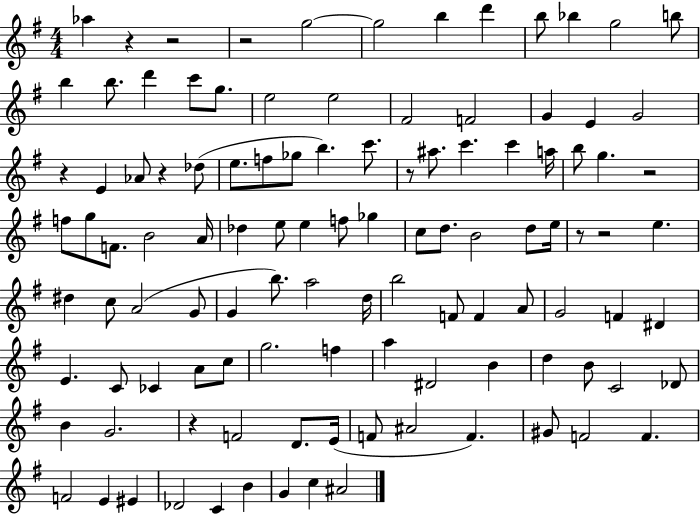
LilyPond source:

{
  \clef treble
  \numericTimeSignature
  \time 4/4
  \key g \major
  aes''4 r4 r2 | r2 g''2~ | g''2 b''4 d'''4 | b''8 bes''4 g''2 b''8 | \break b''4 b''8. d'''4 c'''8 g''8. | e''2 e''2 | fis'2 f'2 | g'4 e'4 g'2 | \break r4 e'4 aes'8 r4 des''8( | e''8. f''8 ges''8 b''4.) c'''8. | r8 ais''8. c'''4. c'''4 a''16 | b''8 g''4. r2 | \break f''8 g''8 f'8. b'2 a'16 | des''4 e''8 e''4 f''8 ges''4 | c''8 d''8. b'2 d''8 e''16 | r8 r2 e''4. | \break dis''4 c''8 a'2( g'8 | g'4 b''8.) a''2 d''16 | b''2 f'8 f'4 a'8 | g'2 f'4 dis'4 | \break e'4. c'8 ces'4 a'8 c''8 | g''2. f''4 | a''4 dis'2 b'4 | d''4 b'8 c'2 des'8 | \break b'4 g'2. | r4 f'2 d'8. e'16( | f'8 ais'2 f'4.) | gis'8 f'2 f'4. | \break f'2 e'4 eis'4 | des'2 c'4 b'4 | g'4 c''4 ais'2 | \bar "|."
}